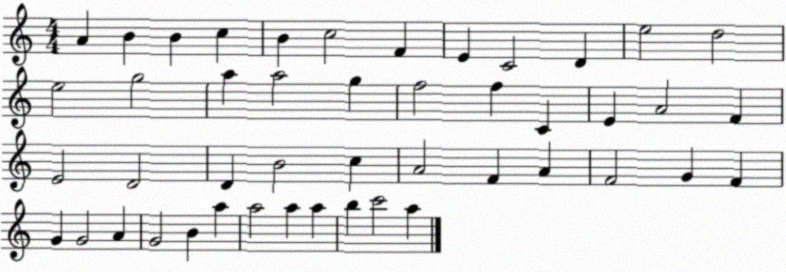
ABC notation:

X:1
T:
M:4/4
L:1/8
K:C
A2 B2 B2 c2 | B2 c4 F2 | E2 C4 D2 | e4 d4 |
e4 g4 | a2 a4 g2 | f4 f2 C2 | E2 A4 F2 |
E4 D4 | D2 B4 c2 | A4 F2 A2 | F4 G2 F2 |
G2 G4 A2 | G4 B2 a2 | a4 a2 a2 | b2 c'4 a2 |]